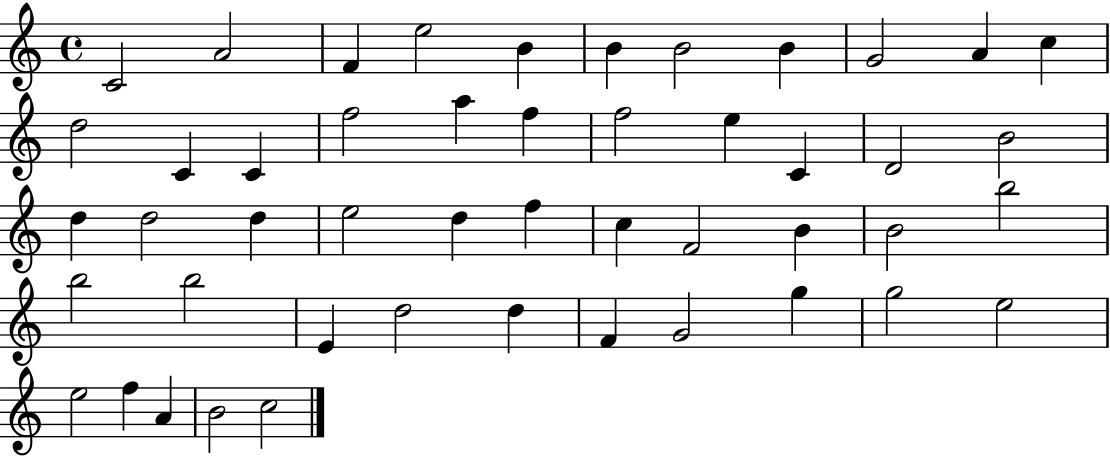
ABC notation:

X:1
T:
M:C
L:1/8
K:C
C4 A4 | F2 e4 B2 | B2 B4 B2 | G4 A2 c2 |
d4 C2 C2 | f4 a2 f2 | f4 e2 C2 | D4 B4 |
d2 d4 d2 | e4 d2 f2 | c2 F4 B2 | B4 b4 |
b4 b4 | E2 d4 d2 | F2 G4 g2 | g4 e4 |
e4 f2 A2 | B4 c4 |]